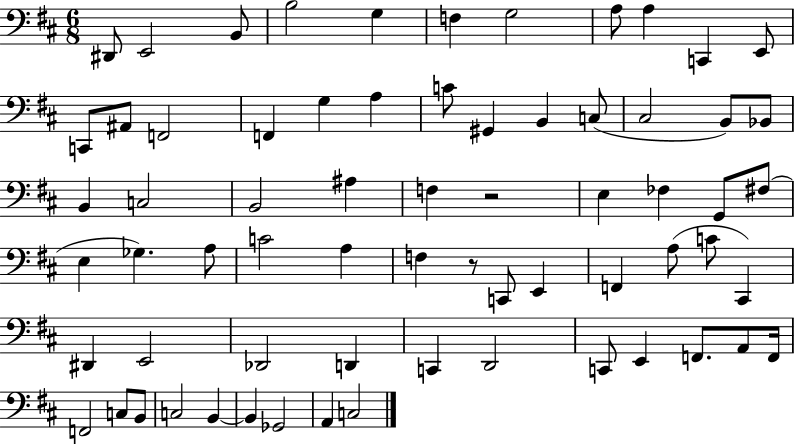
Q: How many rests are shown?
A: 2